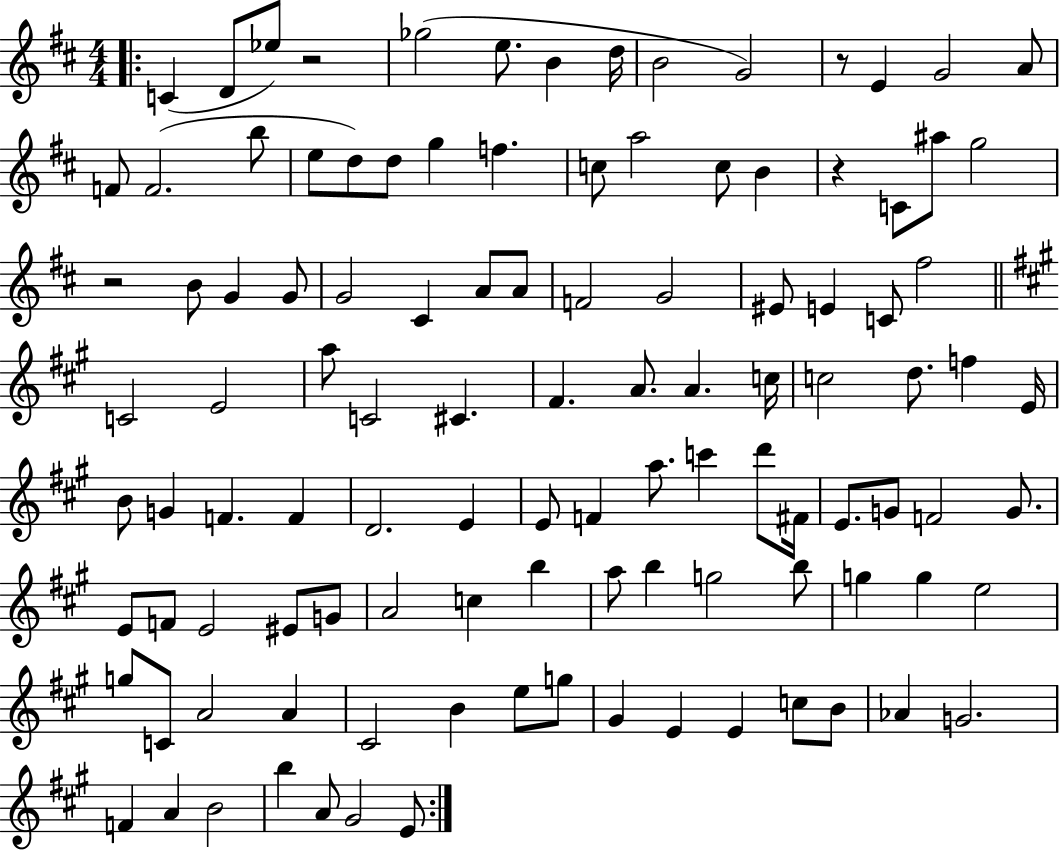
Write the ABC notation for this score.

X:1
T:
M:4/4
L:1/8
K:D
|: (=C2 D _e) z4 | (_g4 e3/2 B2 d/2 | B4 G4) | z E2 G4 A |
=F (=F6 b | e d) d g2 =f3 | =c a4 =c B2 | z2 =C ^a g4 |
z4 B G2 G | G4 C2 A A | =F4 G4 | ^E =E2 =C f4 ||
K:A
=C4 E4 | a =C4 ^C3 | F3 A3/2 A3 =c/2 | =c4 d3/2 =f2 E/2 |
B =G2 =F3 =F2 | D6 E2 | E =F2 a3/2 =c'2 d' ^F/2 | E3/2 =G =F4 =G3/2 |
E =F E4 ^E =G | A4 =c2 b2 | a b2 =g4 b | =g2 =g2 e4 |
=g =C A4 A2 | C4 B2 e =g | G2 E2 E2 =c B | _A2 =G6 |
=F2 A2 B4 | b2 A G4 E :|